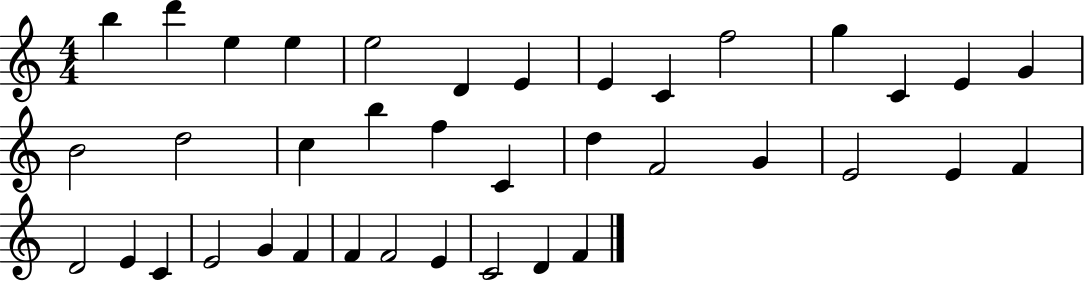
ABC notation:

X:1
T:
M:4/4
L:1/8
K:C
b2 d'2 e2 e2 | e4 D2 E2 | E2 C2 f4 | g2 C2 E2 G2 |
B4 d4 | c2 b2 f2 C2 | d2 F4 G2 | E4 E2 F2 |
D4 E2 C2 | E4 G2 F2 | F2 F4 E2 | C4 D2 F2 |]